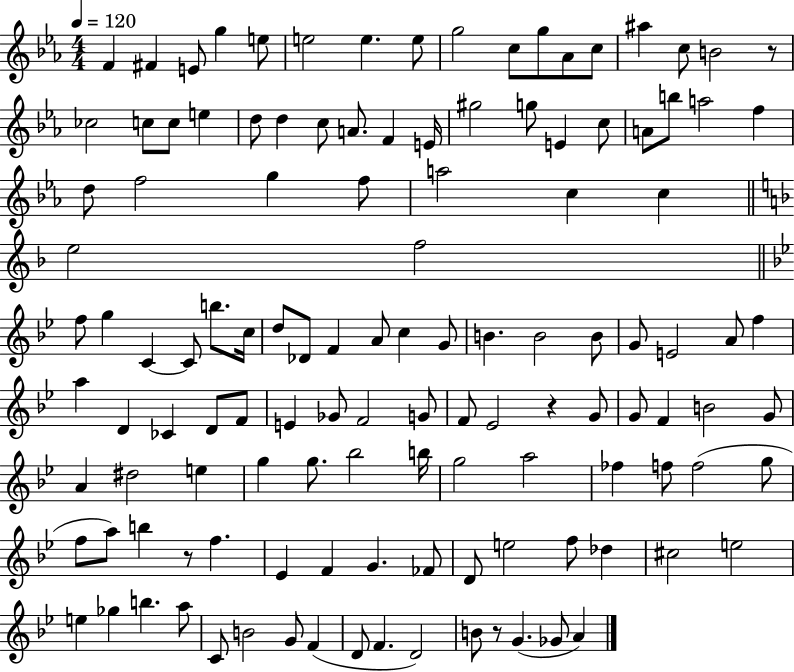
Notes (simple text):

F4/q F#4/q E4/e G5/q E5/e E5/h E5/q. E5/e G5/h C5/e G5/e Ab4/e C5/e A#5/q C5/e B4/h R/e Cb5/h C5/e C5/e E5/q D5/e D5/q C5/e A4/e. F4/q E4/s G#5/h G5/e E4/q C5/e A4/e B5/e A5/h F5/q D5/e F5/h G5/q F5/e A5/h C5/q C5/q E5/h F5/h F5/e G5/q C4/q C4/e B5/e. C5/s D5/e Db4/e F4/q A4/e C5/q G4/e B4/q. B4/h B4/e G4/e E4/h A4/e F5/q A5/q D4/q Cb4/q D4/e F4/e E4/q Gb4/e F4/h G4/e F4/e Eb4/h R/q G4/e G4/e F4/q B4/h G4/e A4/q D#5/h E5/q G5/q G5/e. Bb5/h B5/s G5/h A5/h Fb5/q F5/e F5/h G5/e F5/e A5/e B5/q R/e F5/q. Eb4/q F4/q G4/q. Fb4/e D4/e E5/h F5/e Db5/q C#5/h E5/h E5/q Gb5/q B5/q. A5/e C4/e B4/h G4/e F4/q D4/e F4/q. D4/h B4/e R/e G4/q. Gb4/e A4/q